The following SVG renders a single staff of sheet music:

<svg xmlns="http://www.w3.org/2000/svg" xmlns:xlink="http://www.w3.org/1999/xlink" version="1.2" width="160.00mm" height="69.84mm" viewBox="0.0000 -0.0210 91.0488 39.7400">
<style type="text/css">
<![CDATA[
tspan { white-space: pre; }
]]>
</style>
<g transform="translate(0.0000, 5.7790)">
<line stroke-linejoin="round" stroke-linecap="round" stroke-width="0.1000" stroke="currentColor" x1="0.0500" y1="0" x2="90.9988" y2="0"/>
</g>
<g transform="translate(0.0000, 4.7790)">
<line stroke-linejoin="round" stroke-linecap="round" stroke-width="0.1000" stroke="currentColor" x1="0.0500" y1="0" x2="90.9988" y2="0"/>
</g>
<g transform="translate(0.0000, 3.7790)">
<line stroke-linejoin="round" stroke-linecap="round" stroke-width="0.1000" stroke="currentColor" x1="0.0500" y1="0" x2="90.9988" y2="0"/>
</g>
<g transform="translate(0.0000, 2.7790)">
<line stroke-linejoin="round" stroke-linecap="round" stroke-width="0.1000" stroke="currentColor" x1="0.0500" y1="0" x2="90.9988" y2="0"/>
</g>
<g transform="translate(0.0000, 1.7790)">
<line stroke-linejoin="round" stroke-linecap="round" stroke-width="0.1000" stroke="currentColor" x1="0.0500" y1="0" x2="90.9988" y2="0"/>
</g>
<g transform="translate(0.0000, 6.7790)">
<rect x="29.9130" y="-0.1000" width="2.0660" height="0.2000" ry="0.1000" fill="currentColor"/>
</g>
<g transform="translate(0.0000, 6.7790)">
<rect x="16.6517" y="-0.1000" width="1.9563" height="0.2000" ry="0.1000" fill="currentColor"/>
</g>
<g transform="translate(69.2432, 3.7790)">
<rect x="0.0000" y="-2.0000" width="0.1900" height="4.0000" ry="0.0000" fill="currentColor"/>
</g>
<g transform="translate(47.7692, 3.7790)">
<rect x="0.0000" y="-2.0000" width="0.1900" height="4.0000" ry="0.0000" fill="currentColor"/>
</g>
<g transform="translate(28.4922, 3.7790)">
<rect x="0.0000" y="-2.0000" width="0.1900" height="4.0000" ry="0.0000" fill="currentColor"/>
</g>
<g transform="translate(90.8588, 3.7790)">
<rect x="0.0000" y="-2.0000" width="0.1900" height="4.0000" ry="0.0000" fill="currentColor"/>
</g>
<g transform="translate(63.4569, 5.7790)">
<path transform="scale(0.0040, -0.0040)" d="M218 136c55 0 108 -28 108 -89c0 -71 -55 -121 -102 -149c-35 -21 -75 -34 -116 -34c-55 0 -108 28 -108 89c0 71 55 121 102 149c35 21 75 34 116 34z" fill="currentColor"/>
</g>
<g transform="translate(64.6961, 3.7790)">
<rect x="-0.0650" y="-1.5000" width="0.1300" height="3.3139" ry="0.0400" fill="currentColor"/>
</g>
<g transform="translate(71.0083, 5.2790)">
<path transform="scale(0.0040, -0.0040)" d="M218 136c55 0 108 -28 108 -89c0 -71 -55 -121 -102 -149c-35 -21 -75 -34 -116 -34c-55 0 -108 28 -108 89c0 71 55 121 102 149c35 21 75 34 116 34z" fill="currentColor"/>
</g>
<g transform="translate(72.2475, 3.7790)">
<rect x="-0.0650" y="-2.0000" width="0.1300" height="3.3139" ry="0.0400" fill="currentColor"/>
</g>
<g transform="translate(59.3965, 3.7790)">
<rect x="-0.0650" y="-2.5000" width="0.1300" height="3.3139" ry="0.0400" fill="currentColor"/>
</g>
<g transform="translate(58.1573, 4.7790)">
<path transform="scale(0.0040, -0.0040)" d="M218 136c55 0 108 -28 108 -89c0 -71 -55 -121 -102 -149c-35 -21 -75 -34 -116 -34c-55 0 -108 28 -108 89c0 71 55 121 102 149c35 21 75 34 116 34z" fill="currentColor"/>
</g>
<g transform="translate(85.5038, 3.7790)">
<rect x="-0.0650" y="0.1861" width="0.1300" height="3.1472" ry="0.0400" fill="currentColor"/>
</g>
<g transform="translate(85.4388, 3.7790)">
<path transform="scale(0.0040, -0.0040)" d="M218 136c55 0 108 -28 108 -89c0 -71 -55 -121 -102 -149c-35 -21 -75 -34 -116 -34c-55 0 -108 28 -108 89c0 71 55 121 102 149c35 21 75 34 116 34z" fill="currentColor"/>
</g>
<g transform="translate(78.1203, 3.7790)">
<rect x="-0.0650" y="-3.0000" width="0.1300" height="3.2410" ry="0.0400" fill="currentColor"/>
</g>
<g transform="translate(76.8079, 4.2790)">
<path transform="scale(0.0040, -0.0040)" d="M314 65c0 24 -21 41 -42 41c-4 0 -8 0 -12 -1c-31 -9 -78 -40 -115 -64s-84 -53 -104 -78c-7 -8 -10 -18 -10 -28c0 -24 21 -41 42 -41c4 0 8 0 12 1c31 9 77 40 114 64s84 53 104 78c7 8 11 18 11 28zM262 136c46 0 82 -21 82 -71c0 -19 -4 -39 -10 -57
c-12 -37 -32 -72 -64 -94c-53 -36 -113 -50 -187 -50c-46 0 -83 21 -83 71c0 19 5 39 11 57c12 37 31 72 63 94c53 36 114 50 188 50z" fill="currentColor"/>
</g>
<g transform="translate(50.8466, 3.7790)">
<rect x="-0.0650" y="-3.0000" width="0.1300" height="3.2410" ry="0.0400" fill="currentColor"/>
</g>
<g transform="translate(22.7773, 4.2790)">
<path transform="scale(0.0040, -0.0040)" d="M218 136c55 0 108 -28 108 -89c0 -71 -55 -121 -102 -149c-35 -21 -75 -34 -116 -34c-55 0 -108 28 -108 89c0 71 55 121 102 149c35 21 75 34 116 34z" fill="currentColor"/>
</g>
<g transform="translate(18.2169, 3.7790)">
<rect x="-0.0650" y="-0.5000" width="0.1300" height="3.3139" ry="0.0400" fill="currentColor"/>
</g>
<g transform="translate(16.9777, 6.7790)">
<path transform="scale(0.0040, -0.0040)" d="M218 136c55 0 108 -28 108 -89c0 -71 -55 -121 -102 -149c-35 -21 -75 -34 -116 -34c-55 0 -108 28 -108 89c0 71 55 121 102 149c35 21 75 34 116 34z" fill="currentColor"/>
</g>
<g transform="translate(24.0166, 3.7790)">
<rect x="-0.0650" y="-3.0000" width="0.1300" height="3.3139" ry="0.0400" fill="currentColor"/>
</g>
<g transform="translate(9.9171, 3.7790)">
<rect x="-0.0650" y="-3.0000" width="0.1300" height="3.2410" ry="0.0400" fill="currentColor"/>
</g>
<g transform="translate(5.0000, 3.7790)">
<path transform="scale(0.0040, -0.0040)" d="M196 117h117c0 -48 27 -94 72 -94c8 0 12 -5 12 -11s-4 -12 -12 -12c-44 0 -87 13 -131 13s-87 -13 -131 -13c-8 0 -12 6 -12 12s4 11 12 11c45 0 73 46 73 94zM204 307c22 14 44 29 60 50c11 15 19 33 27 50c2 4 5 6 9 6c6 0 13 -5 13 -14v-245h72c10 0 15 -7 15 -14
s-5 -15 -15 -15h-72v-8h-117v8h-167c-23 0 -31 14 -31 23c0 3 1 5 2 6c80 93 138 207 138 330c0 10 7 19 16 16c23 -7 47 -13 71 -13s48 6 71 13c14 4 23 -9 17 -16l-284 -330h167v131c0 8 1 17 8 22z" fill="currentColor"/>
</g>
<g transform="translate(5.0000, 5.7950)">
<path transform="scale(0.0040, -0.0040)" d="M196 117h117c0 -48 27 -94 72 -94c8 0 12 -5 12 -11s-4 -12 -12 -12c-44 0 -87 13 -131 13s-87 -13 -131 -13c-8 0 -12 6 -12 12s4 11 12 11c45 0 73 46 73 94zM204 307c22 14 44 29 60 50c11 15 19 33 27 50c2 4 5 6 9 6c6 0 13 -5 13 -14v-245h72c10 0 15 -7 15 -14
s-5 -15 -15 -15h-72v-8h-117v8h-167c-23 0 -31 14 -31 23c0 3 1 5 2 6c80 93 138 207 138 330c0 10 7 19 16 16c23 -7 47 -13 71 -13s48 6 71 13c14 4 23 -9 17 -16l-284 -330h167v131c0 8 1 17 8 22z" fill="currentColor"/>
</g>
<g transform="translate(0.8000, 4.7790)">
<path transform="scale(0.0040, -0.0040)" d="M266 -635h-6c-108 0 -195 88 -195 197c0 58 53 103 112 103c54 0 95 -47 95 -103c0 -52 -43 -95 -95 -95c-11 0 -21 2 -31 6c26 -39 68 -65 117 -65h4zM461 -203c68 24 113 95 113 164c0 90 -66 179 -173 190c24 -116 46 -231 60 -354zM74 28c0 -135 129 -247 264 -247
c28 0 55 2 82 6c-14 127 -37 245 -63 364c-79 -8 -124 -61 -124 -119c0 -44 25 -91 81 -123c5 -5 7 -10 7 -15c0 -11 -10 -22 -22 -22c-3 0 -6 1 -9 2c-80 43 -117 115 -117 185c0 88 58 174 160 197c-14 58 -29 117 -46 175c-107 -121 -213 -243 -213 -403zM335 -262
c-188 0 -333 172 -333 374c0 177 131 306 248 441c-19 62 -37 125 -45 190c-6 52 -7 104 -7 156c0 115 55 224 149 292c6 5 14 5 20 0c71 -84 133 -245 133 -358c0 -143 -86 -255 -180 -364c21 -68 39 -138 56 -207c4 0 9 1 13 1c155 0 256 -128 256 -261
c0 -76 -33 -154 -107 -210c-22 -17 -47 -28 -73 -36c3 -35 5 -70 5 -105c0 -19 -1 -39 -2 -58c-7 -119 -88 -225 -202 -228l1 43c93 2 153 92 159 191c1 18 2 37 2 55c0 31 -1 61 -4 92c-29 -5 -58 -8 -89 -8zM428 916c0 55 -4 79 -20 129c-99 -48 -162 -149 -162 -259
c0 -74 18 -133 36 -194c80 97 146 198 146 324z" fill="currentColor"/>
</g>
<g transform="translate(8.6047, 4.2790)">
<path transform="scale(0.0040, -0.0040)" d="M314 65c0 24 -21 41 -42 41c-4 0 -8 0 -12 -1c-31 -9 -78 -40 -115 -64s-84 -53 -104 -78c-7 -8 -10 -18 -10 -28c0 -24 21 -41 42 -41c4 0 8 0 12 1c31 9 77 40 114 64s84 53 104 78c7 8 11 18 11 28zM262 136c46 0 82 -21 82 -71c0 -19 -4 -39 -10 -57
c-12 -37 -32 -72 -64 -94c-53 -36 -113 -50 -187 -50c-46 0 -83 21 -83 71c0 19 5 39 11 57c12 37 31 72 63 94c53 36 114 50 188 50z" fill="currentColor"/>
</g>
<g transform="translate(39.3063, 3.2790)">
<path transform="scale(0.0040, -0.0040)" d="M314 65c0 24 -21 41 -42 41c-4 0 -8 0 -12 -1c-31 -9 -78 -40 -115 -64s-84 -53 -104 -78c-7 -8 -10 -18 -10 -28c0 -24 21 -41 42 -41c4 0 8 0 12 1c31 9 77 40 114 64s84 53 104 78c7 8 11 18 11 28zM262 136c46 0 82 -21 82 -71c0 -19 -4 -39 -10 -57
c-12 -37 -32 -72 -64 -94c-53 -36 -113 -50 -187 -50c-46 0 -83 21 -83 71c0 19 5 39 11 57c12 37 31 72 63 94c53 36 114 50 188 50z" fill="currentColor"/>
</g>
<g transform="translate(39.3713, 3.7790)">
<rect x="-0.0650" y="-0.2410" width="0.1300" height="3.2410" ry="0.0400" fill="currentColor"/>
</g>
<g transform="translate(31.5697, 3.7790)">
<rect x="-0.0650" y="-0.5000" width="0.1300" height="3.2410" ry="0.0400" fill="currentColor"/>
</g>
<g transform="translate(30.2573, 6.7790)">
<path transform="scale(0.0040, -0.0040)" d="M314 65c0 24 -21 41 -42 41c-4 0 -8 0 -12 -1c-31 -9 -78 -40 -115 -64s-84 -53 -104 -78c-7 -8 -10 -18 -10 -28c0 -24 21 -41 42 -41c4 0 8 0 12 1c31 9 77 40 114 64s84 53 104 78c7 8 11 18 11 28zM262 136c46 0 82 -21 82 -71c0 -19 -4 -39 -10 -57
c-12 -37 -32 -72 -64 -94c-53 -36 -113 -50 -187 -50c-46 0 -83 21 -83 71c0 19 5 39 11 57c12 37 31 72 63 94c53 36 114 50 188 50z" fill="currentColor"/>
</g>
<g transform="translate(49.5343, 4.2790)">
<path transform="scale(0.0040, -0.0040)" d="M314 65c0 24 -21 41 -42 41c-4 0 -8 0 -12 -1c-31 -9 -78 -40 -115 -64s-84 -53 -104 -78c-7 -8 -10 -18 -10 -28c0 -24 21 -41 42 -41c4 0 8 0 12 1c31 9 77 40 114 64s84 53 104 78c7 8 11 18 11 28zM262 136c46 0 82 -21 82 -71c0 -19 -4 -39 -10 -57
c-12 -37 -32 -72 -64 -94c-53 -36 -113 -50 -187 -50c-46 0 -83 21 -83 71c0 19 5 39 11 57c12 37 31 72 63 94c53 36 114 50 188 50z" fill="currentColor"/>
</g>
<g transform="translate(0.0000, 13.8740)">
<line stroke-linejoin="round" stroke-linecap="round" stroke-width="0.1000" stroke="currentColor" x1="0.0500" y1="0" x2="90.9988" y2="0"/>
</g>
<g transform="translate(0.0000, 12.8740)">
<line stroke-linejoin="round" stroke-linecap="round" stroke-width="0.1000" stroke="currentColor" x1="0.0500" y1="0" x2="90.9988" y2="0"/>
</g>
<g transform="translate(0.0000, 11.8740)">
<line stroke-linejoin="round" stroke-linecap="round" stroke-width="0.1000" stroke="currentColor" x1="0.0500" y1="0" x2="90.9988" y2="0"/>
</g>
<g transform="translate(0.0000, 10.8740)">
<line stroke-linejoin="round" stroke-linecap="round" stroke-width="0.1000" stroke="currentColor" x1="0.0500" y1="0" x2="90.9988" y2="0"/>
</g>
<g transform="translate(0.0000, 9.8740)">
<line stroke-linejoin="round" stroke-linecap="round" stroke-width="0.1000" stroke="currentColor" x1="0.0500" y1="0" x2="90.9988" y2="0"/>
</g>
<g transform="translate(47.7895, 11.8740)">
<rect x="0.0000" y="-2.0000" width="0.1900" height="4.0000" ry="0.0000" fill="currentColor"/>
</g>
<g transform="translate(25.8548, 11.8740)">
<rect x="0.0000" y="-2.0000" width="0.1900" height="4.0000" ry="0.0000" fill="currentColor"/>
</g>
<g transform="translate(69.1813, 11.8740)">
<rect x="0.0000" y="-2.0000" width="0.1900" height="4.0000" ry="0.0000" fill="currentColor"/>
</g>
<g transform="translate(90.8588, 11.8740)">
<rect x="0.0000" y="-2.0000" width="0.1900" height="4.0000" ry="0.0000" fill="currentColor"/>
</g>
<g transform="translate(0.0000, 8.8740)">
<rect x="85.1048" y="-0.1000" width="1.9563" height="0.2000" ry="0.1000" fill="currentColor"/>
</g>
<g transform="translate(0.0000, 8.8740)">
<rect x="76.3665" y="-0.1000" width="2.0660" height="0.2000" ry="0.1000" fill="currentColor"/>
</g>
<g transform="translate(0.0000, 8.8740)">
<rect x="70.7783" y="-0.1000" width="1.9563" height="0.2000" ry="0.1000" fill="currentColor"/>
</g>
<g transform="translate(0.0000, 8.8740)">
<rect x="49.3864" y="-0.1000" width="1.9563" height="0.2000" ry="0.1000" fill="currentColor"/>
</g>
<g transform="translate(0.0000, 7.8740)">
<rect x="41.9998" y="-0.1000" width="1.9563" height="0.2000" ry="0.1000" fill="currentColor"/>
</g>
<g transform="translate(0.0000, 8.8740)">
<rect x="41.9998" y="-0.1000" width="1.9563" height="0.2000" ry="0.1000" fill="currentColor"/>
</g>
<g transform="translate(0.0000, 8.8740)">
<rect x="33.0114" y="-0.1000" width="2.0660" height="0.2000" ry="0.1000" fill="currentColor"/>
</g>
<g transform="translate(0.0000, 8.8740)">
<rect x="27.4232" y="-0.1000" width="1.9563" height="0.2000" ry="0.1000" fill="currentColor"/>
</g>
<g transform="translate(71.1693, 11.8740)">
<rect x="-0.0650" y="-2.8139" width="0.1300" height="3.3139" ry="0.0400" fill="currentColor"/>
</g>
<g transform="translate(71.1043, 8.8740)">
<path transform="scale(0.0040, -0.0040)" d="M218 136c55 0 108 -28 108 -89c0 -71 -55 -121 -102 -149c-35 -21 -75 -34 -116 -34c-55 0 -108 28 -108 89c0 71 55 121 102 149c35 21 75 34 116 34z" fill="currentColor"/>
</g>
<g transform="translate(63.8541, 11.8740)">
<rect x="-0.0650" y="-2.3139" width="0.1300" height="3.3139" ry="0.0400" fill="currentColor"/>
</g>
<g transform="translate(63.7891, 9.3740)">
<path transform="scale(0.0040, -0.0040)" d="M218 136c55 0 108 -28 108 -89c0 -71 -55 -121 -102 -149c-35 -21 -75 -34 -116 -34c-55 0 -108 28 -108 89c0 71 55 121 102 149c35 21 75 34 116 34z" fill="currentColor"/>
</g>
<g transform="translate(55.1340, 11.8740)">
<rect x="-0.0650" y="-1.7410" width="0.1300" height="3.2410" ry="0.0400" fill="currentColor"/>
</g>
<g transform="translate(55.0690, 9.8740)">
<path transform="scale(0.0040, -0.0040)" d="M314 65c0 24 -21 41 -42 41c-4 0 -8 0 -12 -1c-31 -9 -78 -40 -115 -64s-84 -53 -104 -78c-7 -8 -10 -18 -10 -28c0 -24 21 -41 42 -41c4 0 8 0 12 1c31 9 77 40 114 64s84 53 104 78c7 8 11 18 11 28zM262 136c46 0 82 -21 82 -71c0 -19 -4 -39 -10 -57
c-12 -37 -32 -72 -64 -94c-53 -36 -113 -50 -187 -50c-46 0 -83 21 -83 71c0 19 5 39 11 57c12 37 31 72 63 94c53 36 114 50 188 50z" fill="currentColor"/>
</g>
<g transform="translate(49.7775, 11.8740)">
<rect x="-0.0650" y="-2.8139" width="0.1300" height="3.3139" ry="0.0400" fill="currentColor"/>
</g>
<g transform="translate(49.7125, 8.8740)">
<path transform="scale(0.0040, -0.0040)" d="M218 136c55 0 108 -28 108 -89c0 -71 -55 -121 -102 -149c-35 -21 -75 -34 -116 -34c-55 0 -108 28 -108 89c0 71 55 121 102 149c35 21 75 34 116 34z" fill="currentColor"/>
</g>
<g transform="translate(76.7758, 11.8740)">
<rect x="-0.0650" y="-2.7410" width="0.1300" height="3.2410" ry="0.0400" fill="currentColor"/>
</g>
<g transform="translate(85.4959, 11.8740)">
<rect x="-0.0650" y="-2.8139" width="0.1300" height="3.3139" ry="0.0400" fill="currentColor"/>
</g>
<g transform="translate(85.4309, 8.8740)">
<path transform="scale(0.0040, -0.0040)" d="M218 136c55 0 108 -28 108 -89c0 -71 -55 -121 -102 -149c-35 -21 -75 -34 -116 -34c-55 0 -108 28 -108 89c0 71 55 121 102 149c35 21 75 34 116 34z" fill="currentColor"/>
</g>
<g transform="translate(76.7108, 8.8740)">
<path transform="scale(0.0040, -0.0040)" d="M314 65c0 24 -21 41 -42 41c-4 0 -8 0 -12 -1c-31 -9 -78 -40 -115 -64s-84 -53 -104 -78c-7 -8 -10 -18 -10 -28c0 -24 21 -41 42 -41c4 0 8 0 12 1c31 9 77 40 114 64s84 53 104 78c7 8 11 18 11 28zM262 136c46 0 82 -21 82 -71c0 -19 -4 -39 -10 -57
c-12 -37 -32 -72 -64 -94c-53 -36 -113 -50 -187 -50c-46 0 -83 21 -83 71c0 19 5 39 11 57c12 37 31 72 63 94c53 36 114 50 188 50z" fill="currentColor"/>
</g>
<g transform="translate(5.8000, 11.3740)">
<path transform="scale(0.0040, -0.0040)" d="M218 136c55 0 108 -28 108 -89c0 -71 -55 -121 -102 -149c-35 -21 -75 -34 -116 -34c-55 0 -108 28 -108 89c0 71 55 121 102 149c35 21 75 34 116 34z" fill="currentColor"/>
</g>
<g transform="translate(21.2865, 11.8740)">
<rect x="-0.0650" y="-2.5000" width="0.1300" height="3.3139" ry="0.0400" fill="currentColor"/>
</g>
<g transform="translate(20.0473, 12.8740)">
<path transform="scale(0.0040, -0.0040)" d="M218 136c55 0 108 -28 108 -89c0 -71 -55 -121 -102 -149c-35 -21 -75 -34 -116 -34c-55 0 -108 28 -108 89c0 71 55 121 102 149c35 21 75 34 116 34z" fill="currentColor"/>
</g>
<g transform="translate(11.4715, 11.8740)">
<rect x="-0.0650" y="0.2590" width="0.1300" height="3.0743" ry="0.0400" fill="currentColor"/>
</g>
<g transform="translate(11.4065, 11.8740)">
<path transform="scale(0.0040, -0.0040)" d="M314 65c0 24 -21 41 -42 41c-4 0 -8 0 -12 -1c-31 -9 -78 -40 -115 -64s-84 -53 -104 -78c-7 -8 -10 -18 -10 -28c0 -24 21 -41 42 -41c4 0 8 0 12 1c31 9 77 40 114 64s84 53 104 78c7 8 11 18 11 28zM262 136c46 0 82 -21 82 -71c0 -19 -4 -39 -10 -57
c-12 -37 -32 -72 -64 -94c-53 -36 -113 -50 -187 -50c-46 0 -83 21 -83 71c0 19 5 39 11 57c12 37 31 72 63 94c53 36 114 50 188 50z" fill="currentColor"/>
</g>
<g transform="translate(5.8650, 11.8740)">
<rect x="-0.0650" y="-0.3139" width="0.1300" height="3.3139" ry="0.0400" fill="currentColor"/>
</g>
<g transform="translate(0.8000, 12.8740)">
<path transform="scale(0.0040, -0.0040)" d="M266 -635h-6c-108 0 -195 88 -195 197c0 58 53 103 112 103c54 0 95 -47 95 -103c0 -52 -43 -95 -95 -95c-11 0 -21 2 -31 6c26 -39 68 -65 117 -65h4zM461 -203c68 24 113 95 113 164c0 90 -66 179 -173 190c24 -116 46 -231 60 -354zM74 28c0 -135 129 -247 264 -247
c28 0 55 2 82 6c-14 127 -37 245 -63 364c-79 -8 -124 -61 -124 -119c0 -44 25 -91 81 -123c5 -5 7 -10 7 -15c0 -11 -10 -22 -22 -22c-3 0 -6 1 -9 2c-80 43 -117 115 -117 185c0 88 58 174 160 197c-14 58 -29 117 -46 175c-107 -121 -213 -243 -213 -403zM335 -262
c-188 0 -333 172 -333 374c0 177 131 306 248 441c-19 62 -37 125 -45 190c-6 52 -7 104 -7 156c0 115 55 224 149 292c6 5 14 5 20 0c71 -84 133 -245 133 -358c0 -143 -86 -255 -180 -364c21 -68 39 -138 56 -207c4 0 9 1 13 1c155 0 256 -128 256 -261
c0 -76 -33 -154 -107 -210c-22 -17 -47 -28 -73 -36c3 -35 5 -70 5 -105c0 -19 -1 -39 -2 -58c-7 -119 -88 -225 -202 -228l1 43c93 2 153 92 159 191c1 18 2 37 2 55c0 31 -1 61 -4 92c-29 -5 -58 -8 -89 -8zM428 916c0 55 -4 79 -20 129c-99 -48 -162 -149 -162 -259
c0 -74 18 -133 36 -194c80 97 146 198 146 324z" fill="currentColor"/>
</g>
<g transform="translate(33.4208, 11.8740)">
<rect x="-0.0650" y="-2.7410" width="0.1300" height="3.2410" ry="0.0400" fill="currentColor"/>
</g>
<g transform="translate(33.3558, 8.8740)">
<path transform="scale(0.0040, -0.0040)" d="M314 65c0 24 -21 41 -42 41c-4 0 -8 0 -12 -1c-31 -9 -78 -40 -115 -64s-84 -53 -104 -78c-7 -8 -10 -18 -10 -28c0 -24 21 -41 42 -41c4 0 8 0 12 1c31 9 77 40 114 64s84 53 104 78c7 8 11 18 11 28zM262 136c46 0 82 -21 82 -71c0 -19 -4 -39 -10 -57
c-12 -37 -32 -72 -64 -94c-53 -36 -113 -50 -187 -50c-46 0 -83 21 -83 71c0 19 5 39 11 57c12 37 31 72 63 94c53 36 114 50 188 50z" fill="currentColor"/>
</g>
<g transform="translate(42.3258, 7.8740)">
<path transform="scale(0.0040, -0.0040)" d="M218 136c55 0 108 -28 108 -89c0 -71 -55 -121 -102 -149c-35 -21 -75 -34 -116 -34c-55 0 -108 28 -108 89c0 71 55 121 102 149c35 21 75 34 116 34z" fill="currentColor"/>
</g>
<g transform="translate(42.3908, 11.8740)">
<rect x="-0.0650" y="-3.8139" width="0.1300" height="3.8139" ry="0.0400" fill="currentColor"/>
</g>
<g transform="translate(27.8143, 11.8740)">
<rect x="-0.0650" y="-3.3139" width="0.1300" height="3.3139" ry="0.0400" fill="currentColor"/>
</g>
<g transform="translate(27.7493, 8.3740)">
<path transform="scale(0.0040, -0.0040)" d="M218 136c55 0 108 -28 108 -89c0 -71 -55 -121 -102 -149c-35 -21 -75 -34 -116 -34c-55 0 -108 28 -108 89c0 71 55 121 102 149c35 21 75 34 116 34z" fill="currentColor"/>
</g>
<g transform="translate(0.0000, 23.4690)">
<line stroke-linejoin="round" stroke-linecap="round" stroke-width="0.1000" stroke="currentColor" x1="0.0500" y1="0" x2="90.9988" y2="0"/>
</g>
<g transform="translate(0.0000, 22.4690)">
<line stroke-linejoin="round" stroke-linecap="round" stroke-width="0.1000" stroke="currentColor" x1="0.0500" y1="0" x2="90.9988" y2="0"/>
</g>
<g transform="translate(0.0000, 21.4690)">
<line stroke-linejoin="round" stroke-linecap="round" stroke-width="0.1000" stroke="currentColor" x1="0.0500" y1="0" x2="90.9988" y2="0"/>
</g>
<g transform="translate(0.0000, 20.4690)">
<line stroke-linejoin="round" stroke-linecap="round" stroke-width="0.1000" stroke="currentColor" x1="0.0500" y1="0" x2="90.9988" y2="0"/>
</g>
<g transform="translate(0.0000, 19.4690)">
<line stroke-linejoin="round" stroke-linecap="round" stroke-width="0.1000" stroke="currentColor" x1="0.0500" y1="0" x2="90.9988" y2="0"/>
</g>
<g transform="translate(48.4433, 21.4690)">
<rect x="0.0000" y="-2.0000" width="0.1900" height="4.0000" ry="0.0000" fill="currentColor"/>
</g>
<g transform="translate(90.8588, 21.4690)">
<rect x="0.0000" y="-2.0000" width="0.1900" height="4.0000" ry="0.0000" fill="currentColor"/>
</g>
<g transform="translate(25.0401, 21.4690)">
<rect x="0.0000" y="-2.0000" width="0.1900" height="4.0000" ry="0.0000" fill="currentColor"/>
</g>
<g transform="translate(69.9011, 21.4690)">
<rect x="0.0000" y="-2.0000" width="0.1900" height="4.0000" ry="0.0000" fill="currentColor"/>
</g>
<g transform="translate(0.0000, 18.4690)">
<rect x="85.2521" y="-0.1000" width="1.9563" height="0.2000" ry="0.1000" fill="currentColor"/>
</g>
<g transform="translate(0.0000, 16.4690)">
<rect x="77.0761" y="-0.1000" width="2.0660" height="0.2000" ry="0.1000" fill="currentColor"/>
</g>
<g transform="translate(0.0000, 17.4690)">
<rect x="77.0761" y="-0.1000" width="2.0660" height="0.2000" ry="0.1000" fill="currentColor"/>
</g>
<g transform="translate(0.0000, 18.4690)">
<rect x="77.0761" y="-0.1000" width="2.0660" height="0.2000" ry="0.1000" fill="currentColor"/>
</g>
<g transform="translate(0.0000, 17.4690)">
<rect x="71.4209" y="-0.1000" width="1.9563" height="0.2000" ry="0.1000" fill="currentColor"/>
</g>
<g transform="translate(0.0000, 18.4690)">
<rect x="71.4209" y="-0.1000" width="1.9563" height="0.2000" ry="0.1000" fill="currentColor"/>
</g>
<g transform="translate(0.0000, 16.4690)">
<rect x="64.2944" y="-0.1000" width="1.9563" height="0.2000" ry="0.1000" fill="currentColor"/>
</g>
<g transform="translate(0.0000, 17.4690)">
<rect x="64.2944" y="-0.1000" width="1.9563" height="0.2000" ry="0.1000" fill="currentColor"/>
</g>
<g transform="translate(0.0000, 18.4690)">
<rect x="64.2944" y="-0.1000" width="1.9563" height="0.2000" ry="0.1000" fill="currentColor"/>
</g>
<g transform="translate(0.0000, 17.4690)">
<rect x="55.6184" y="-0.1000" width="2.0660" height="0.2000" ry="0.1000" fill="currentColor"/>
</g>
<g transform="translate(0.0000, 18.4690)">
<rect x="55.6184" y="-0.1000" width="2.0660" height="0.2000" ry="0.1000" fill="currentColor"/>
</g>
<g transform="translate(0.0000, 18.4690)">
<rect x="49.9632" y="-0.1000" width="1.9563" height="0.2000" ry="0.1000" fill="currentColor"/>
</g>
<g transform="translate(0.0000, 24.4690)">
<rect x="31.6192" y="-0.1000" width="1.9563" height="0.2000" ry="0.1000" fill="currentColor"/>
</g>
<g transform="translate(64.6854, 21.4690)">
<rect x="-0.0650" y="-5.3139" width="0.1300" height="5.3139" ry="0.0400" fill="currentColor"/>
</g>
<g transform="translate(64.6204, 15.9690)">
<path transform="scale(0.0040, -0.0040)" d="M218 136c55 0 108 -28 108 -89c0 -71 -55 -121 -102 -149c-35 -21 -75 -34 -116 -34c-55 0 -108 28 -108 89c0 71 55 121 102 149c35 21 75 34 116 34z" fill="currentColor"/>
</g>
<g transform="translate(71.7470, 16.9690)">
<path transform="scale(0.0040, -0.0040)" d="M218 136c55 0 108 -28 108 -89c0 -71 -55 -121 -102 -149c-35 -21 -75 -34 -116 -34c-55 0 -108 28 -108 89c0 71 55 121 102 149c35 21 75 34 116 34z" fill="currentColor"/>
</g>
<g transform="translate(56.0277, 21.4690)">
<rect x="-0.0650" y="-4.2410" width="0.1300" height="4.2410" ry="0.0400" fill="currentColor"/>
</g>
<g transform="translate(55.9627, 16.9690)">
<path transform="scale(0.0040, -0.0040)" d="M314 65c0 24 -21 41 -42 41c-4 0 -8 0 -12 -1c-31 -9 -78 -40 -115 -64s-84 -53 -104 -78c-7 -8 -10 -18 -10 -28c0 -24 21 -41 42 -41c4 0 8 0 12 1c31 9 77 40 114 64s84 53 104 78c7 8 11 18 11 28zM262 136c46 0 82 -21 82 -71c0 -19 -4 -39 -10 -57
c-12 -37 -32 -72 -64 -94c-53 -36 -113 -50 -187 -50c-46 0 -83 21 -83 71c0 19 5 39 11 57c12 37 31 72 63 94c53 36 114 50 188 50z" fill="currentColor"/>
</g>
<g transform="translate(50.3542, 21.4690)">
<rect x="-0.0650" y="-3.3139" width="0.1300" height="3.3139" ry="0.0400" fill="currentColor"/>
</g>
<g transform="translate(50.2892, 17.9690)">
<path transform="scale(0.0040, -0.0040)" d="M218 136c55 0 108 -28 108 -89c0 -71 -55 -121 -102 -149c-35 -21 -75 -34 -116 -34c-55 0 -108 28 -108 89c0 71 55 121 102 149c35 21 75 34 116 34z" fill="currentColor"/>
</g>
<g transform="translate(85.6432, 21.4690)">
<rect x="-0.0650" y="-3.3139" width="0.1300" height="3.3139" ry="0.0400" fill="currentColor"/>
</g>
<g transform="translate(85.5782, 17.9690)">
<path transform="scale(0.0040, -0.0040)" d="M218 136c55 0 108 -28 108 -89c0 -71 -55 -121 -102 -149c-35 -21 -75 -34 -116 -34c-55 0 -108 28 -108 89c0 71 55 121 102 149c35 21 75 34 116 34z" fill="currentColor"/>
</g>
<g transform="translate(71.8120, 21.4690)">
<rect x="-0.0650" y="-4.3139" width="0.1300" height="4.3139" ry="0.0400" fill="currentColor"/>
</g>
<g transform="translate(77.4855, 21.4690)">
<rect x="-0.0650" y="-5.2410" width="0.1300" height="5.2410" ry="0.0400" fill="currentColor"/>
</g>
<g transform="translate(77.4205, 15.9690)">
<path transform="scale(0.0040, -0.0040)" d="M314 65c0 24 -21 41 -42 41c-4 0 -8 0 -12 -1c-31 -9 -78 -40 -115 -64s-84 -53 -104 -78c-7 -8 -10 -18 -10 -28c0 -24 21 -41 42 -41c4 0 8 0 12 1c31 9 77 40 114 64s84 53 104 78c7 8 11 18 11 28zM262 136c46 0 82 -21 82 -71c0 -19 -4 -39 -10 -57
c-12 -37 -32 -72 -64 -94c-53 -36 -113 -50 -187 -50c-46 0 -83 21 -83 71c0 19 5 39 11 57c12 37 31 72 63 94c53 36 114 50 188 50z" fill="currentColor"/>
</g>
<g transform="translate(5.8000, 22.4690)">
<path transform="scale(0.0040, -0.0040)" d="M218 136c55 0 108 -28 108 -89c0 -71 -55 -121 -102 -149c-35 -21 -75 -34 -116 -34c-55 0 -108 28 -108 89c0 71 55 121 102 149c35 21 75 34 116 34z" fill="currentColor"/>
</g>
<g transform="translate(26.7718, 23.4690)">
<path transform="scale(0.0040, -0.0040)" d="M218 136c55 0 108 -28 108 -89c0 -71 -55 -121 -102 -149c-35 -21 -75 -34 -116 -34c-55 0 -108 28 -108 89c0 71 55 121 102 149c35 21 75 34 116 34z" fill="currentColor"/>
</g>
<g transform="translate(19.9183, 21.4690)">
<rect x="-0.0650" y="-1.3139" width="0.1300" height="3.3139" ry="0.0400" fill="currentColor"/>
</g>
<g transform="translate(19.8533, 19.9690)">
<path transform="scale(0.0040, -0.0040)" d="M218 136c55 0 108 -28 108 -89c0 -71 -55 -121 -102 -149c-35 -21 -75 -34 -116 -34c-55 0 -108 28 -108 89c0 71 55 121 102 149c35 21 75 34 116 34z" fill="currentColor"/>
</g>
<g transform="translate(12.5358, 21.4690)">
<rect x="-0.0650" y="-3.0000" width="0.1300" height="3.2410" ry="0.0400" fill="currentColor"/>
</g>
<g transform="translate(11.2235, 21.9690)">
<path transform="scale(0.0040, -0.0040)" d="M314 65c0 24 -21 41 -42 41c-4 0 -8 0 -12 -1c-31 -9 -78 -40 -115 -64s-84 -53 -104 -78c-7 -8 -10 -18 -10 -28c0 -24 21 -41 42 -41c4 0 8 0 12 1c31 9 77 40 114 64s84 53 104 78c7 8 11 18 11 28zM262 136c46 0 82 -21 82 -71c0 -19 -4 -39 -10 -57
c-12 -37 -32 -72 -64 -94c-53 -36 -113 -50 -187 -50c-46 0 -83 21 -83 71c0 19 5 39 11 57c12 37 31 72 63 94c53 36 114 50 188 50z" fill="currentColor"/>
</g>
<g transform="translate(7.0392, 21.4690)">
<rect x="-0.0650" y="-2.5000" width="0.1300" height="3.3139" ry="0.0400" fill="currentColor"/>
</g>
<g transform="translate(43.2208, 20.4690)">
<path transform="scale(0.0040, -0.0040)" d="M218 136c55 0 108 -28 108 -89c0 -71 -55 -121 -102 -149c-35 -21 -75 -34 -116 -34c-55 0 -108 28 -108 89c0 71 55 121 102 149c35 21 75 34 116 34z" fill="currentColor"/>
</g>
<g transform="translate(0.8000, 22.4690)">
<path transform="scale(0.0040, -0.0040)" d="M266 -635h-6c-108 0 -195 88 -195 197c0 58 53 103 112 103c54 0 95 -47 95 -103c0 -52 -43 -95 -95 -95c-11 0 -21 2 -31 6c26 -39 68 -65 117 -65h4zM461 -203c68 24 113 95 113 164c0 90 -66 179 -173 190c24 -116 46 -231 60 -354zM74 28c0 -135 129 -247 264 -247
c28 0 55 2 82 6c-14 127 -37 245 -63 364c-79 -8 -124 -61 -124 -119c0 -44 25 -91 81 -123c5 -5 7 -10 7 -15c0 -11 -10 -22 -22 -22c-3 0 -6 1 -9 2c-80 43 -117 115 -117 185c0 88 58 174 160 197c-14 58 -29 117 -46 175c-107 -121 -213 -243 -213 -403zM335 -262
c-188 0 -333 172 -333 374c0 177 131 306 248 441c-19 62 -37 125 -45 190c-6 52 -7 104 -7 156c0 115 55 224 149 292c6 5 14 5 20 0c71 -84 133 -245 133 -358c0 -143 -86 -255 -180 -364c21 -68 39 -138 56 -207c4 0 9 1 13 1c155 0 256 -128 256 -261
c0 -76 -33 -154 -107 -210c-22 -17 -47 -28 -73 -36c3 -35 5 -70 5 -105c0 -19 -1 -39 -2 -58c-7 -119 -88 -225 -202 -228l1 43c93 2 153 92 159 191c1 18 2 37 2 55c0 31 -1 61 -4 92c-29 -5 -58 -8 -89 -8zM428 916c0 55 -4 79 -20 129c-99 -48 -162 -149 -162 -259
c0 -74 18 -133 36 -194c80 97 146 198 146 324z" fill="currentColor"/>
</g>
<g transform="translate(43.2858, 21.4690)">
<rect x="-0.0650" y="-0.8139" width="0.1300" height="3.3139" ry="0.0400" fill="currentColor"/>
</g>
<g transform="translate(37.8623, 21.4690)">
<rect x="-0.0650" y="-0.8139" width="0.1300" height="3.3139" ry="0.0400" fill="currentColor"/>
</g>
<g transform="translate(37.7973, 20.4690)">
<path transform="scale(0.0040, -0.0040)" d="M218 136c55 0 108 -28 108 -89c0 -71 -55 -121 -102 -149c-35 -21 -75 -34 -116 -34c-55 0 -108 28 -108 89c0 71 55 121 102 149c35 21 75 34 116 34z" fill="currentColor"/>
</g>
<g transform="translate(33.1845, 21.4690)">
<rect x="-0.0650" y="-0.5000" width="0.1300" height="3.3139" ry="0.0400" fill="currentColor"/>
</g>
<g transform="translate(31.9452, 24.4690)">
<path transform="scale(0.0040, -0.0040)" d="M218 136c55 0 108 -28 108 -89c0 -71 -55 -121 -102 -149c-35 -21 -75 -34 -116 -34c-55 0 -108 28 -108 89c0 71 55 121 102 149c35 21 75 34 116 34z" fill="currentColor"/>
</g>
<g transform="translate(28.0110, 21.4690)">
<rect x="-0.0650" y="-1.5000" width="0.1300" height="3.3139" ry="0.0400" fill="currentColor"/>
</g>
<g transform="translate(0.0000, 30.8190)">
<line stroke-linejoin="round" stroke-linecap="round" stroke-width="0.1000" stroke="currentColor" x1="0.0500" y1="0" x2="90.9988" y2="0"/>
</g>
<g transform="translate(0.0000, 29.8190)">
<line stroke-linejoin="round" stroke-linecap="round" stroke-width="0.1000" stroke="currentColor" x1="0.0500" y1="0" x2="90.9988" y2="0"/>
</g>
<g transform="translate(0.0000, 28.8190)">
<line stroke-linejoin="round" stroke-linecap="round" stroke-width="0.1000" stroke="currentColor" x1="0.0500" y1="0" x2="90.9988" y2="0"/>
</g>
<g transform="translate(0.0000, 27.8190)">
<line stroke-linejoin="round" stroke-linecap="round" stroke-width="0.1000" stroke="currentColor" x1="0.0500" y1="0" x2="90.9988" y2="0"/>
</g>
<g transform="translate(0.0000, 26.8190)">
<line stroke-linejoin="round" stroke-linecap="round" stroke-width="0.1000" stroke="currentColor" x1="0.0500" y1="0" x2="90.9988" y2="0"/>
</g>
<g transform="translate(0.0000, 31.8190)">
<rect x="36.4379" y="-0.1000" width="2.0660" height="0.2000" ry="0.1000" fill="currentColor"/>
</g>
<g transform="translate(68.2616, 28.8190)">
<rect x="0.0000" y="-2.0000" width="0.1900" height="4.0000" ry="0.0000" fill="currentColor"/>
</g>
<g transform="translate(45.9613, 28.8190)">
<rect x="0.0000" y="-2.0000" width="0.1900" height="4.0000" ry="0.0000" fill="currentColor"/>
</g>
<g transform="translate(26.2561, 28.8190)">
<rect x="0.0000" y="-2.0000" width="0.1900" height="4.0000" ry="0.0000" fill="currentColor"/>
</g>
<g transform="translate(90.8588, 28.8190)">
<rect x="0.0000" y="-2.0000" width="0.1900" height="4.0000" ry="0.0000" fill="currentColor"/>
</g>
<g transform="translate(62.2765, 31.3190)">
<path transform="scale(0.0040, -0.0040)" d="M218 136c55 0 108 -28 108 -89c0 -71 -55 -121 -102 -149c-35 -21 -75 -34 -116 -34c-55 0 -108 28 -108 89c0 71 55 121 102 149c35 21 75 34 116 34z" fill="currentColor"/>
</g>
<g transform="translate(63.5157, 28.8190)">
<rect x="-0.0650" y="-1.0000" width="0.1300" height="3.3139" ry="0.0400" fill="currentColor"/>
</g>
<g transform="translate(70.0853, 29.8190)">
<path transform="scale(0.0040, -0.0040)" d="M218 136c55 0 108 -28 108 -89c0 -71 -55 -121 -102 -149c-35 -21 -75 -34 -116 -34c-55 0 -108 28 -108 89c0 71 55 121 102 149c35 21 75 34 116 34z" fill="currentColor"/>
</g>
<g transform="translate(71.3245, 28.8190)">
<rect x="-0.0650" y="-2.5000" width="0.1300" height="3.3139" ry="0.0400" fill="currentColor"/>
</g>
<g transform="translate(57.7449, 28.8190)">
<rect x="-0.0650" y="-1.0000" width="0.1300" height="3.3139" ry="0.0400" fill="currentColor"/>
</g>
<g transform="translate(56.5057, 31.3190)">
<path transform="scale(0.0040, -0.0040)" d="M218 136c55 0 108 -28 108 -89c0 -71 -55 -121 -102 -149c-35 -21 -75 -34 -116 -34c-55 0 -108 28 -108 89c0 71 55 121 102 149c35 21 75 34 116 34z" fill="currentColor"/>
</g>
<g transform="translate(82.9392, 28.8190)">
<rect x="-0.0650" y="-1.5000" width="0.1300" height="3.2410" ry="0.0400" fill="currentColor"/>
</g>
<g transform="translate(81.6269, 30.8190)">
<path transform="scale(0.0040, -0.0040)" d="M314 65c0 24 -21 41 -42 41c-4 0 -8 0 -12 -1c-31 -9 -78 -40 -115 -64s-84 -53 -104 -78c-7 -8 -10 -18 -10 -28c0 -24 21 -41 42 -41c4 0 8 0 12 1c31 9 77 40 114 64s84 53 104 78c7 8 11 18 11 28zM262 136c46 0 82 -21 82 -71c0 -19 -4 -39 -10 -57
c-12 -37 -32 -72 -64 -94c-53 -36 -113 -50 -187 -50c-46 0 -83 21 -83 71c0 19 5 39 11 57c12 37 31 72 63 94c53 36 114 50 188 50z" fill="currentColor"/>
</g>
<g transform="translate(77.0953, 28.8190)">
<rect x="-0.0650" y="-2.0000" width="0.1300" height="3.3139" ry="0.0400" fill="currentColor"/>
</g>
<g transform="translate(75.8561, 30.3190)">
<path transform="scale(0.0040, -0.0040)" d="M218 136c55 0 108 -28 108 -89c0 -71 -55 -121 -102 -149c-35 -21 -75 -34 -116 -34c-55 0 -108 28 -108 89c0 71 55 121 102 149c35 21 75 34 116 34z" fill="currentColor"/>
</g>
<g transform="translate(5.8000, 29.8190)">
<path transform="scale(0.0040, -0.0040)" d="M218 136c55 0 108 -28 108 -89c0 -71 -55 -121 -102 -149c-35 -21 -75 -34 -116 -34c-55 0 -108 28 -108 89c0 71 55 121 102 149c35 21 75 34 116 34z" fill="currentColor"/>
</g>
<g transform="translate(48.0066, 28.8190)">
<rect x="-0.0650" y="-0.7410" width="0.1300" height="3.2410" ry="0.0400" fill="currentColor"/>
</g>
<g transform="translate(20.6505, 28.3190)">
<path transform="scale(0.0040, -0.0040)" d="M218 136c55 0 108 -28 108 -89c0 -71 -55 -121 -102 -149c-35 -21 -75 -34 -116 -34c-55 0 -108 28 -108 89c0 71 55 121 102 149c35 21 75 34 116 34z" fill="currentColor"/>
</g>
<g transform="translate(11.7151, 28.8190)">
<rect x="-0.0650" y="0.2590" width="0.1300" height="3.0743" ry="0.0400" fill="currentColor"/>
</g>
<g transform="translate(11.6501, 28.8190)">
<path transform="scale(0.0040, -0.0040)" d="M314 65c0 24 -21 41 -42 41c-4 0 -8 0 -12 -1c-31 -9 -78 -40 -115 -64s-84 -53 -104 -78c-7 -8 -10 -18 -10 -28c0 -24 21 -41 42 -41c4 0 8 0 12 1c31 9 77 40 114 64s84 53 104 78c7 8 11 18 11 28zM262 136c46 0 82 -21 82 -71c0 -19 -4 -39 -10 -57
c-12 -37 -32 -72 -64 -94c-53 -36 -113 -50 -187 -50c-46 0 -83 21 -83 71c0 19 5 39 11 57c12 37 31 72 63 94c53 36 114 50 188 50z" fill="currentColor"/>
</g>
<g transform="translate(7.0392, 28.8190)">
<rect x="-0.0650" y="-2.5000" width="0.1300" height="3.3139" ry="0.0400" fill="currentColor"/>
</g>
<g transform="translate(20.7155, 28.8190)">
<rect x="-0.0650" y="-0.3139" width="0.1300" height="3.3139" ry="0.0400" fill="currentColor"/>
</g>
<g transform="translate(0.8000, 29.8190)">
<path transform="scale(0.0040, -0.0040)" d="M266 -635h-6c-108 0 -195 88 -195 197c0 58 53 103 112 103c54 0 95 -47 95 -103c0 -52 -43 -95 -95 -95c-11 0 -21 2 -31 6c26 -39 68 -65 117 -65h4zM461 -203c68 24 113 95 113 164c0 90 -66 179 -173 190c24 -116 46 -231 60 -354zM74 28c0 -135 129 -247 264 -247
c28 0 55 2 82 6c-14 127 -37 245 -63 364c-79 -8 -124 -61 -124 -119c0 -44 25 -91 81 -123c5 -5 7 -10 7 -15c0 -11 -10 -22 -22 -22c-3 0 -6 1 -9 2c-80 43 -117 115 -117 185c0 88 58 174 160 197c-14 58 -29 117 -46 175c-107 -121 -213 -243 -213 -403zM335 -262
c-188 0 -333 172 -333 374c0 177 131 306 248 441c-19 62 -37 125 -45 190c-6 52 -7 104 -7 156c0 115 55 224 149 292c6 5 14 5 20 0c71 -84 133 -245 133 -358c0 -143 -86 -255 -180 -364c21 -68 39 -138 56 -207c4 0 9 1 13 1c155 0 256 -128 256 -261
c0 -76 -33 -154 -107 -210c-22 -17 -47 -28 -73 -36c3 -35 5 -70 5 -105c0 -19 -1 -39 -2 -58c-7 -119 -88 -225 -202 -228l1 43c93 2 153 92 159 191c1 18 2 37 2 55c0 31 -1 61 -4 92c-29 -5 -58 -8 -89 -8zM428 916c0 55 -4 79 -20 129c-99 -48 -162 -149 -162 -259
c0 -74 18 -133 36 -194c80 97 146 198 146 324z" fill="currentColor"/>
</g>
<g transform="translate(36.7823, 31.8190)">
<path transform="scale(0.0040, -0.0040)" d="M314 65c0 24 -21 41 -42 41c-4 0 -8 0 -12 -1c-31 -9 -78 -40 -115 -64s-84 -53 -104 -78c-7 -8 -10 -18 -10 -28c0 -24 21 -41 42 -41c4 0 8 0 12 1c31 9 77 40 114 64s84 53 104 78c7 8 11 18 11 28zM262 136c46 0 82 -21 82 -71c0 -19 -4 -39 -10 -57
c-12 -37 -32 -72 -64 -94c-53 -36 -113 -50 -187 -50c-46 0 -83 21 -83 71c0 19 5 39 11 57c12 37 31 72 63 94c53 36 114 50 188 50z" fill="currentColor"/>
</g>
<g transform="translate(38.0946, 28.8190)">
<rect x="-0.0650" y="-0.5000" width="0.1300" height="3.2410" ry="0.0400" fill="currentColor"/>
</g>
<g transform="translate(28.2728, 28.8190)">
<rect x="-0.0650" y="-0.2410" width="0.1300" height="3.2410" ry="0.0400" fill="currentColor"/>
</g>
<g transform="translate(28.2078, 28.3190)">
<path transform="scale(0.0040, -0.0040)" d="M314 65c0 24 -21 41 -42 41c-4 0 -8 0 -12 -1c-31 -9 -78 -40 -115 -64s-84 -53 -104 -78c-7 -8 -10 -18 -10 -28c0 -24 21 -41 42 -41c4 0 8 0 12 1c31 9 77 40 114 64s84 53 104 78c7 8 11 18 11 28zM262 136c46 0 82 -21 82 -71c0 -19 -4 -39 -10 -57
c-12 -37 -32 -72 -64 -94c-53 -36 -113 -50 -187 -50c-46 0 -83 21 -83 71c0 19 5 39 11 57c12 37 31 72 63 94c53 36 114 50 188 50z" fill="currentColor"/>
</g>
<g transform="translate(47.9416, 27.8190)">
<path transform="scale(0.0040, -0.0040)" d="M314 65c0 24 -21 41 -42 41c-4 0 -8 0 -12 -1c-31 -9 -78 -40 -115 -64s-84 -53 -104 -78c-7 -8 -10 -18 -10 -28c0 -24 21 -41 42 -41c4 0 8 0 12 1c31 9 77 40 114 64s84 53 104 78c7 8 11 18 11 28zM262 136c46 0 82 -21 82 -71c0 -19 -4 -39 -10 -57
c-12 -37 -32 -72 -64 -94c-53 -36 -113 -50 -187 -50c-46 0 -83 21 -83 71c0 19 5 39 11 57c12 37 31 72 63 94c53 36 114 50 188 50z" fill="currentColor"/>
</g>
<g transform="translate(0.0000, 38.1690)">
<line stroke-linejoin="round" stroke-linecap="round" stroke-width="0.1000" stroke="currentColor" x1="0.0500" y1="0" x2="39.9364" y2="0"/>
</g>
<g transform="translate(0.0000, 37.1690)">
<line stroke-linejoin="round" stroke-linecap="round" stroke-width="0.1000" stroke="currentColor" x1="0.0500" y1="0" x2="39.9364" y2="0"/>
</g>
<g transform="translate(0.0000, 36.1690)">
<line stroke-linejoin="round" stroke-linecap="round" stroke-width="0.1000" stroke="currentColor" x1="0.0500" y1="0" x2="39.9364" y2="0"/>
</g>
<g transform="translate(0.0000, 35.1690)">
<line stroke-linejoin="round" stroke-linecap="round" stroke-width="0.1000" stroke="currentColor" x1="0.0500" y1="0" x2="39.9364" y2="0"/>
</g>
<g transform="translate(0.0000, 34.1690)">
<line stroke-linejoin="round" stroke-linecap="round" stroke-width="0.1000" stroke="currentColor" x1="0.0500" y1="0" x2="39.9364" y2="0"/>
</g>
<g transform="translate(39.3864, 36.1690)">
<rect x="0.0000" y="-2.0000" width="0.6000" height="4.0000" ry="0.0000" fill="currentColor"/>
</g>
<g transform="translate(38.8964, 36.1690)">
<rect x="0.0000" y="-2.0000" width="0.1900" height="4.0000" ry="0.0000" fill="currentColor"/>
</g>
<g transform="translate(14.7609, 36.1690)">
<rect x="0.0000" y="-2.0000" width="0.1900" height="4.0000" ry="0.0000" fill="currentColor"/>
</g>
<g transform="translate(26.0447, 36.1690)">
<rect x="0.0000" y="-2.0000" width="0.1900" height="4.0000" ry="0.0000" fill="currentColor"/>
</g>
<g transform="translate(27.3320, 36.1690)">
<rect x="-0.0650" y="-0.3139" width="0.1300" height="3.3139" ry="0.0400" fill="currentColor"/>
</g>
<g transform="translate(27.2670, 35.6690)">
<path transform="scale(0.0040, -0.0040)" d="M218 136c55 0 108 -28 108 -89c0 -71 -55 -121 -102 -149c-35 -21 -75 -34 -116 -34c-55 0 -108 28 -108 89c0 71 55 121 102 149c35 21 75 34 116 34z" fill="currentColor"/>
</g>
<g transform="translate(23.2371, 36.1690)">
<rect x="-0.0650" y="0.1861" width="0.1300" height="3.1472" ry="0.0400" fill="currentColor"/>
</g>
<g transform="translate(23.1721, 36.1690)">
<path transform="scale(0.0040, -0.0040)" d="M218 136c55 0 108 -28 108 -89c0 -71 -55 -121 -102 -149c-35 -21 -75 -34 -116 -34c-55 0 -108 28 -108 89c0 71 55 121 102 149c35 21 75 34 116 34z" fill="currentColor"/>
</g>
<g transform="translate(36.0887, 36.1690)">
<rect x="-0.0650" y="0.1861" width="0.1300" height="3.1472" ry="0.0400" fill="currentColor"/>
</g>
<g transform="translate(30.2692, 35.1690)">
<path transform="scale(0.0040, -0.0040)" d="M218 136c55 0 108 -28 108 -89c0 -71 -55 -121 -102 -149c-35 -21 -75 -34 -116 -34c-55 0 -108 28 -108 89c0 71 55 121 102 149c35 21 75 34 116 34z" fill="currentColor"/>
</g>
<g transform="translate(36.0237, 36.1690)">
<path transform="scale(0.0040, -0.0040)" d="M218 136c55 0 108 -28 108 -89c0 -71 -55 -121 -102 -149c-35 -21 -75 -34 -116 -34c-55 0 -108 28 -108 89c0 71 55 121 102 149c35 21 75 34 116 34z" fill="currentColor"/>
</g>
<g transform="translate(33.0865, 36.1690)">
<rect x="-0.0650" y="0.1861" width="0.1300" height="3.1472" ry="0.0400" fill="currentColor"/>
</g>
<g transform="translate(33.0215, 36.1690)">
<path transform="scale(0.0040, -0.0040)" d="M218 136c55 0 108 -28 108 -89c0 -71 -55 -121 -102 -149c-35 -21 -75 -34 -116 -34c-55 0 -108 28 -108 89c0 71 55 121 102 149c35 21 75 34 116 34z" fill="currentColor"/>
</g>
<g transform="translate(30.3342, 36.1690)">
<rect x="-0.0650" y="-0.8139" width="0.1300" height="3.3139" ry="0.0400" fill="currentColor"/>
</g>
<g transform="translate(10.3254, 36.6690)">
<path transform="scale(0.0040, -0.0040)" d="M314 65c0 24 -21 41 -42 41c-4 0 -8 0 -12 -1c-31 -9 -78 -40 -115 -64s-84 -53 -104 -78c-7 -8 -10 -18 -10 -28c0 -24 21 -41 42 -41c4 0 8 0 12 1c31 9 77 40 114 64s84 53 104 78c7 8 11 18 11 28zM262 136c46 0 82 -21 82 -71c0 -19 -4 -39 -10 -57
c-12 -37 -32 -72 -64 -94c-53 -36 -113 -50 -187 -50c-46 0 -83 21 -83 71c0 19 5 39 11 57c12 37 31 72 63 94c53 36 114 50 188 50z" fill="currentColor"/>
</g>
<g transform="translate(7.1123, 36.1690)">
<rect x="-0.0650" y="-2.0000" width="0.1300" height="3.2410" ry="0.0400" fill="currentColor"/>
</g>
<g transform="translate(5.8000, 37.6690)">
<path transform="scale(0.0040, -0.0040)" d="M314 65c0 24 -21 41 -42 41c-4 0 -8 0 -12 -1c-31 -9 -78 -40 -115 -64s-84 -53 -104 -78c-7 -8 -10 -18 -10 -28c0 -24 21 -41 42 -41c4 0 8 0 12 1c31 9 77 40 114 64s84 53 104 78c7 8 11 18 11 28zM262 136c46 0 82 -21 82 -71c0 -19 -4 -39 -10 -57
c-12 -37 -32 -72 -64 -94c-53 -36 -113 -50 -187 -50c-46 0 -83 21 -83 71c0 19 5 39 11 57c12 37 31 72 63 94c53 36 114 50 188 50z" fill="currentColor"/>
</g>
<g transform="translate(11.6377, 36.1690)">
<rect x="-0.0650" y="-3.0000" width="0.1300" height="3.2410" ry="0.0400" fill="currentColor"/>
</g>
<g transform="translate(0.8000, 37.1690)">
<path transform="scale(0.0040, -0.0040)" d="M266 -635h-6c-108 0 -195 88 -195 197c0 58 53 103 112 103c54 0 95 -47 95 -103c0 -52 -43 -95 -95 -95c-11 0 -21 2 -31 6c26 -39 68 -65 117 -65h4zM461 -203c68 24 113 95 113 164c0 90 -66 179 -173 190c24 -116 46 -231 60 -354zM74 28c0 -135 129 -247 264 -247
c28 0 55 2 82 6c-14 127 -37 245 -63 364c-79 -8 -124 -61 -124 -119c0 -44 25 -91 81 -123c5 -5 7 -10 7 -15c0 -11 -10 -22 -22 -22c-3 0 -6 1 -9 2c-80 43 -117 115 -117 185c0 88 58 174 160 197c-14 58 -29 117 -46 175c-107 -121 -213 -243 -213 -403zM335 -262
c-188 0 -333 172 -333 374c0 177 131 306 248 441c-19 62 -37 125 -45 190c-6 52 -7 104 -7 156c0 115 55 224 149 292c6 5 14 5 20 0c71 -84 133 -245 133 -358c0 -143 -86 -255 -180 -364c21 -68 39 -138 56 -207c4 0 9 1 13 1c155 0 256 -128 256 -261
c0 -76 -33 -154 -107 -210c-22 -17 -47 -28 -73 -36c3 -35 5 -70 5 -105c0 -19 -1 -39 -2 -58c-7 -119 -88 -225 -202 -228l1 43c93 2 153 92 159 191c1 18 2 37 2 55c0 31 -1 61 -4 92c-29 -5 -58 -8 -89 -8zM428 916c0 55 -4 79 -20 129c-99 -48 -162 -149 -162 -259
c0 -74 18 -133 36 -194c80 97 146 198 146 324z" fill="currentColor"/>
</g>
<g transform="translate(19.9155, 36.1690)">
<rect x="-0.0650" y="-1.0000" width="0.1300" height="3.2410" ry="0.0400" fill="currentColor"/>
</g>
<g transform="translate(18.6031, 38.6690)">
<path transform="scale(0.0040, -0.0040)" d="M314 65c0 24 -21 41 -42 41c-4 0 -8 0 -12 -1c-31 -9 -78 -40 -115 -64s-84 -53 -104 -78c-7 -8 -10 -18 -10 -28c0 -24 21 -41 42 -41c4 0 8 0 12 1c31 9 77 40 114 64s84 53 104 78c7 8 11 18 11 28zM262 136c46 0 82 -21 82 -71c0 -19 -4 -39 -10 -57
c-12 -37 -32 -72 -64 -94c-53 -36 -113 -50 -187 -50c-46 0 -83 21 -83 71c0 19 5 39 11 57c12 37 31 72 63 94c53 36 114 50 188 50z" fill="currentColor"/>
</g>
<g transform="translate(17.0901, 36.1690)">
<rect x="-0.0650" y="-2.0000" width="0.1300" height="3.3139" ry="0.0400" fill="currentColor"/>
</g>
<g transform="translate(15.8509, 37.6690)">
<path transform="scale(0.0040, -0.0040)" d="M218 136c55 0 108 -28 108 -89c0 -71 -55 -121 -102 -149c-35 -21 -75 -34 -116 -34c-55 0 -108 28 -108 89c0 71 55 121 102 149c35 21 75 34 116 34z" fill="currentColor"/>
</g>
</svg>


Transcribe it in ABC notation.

X:1
T:
M:4/4
L:1/8
K:C
A4 C2 A2 | C4 c4 | A4 G2 E2 | F2 A4 B2 |
c2 B4 G2 | b2 a4 c'2 | a2 f4 g2 | a2 a4 a2 |
G2 A4 e2 | E2 C2 d2 d2 | b2 d'4 f'2 | d'2 f'4 b2 |
G2 B4 c2 | c4 C4 | d4 D2 D2 | G2 F2 E4 |
F4 A4 | F2 D4 B2 | c2 d2 B2 B2 |]